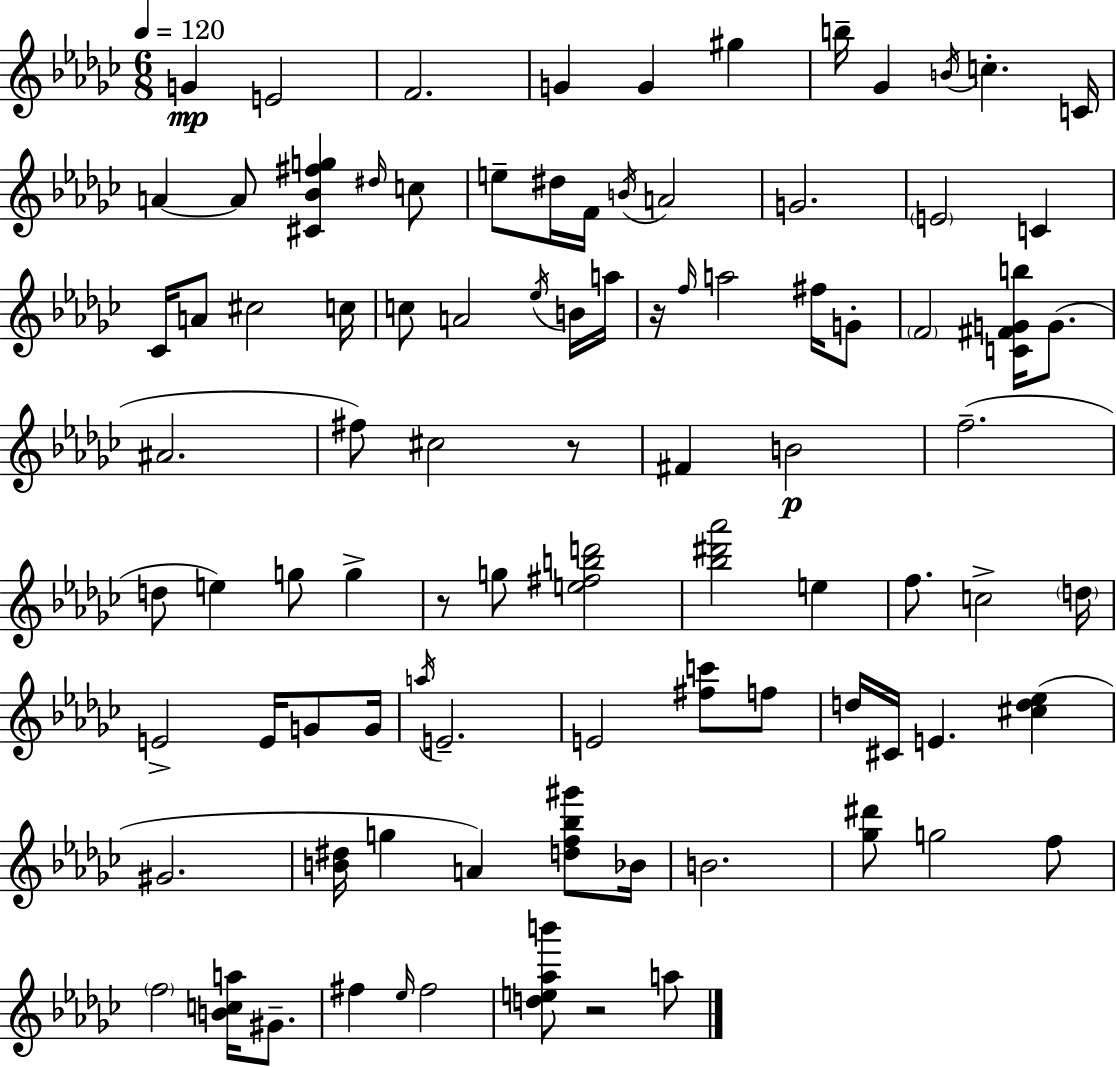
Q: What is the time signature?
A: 6/8